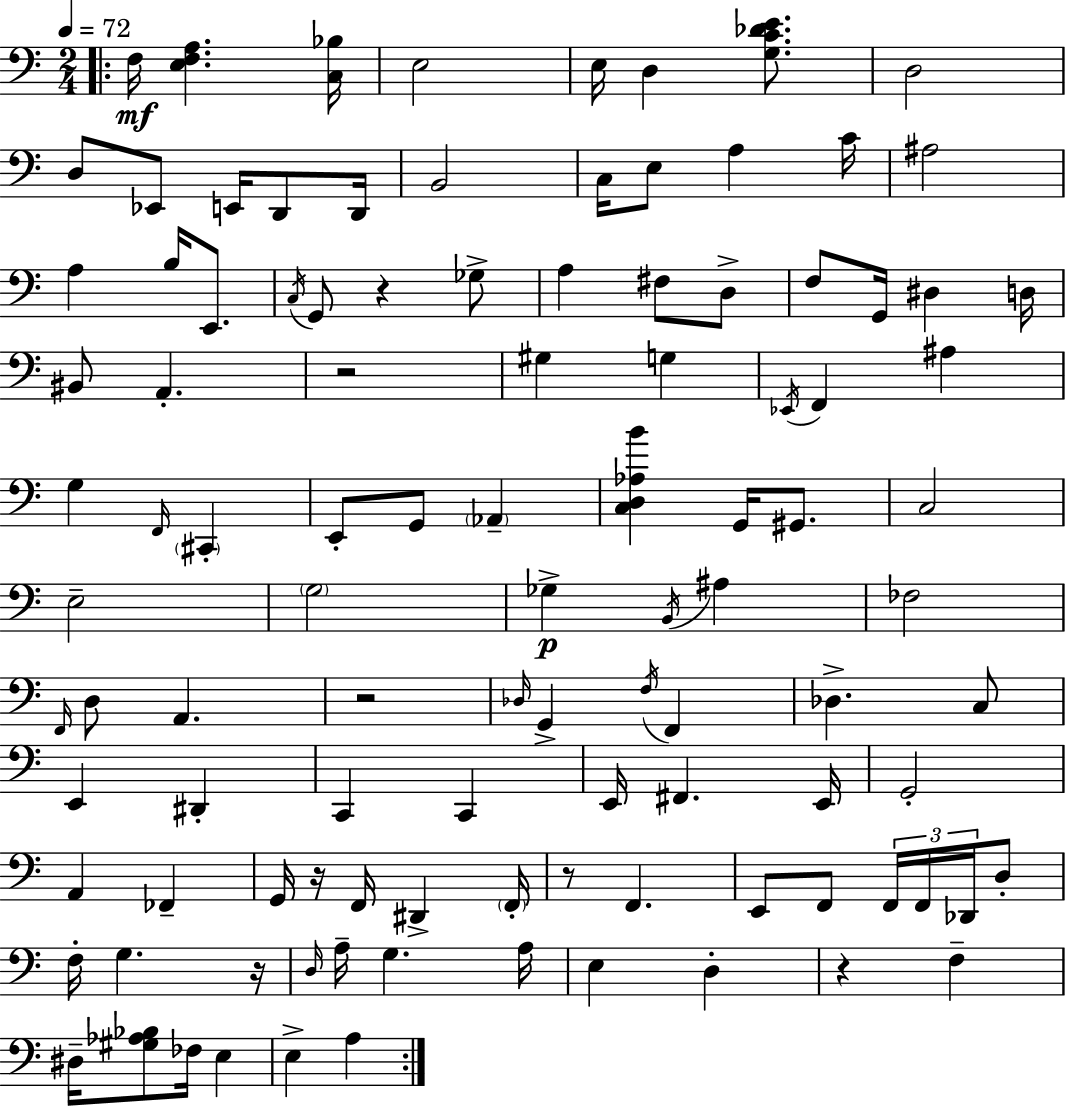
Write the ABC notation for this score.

X:1
T:
M:2/4
L:1/8
Q:1/4=72
K:C clef=bass
|: !mf!F,/2 [E,F,A,]3 [C,_B,]/2 | E,4 | E,/2 D,2 [G,C_DE]3/2 | D,4 |
D, _E,, =E,,/2 D,, D,,/2 | B,,4 | C,/2 E, A,2 C/2 | ^A,4 |
A,2 B,/2 E,,3/2 | {/C,/2} G,, z2 !accent!_G, | A,2 ^F, !accent!D, | F, G,,/2 ^D,2 =D,/2 |
^B,, .A,,3 | z4 | ^G,2 =G,2 | {/_E,,/2} F,,2 ^A,2 |
G,2 {F,,/2} .^C,,2 | .E,, G,, !tenuto!_A,,2 | [C,D,_A,B]2 G,,/2 ^G,,3/2 | C,4 |
!tenuto!E,4 | G,4 | !p!!accent!_G,2 {/B,,/2} ^A,2 | _F,4 |
{F,,/2} D, A,,3 | z4 | {_D,/2} !accent!G,,2 {/F,/2} F,,2 | !accent!_D,3 C, |
E,,2 .^D,,2 | C,,2 C,,2 | E,,/2 ^F,,3 E,,/2 | .G,,4 |
A,,2 !tenuto!_F,,2 | G,,/2 z/2 F,,/2 !accent!^D,,2 .F,,/2 | z F,,3 | E,, F,, (3F,,/2 F,,/2 _D,,/2 .=D, |
.F,/2 G,3 z/2 | {D,/2} !tenuto!A,/2 G,3 A,/2 | E,2 .D,2 | z2 !tenuto!F,2 |
!tenuto!^D,/2 [^G,_A,_B,] _F,/2 E,2 | !accent!E,2 A,2 :|